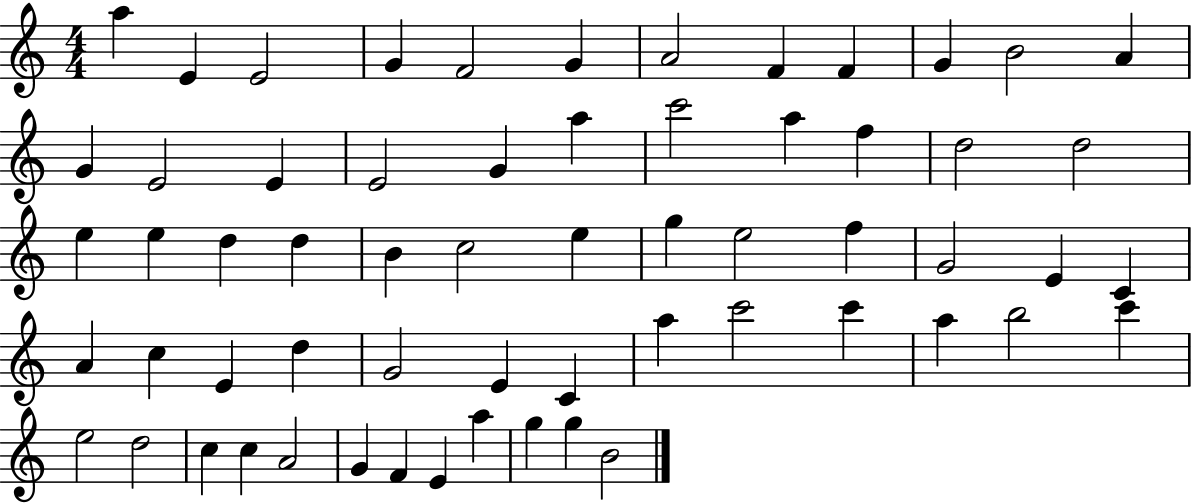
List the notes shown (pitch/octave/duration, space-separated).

A5/q E4/q E4/h G4/q F4/h G4/q A4/h F4/q F4/q G4/q B4/h A4/q G4/q E4/h E4/q E4/h G4/q A5/q C6/h A5/q F5/q D5/h D5/h E5/q E5/q D5/q D5/q B4/q C5/h E5/q G5/q E5/h F5/q G4/h E4/q C4/q A4/q C5/q E4/q D5/q G4/h E4/q C4/q A5/q C6/h C6/q A5/q B5/h C6/q E5/h D5/h C5/q C5/q A4/h G4/q F4/q E4/q A5/q G5/q G5/q B4/h